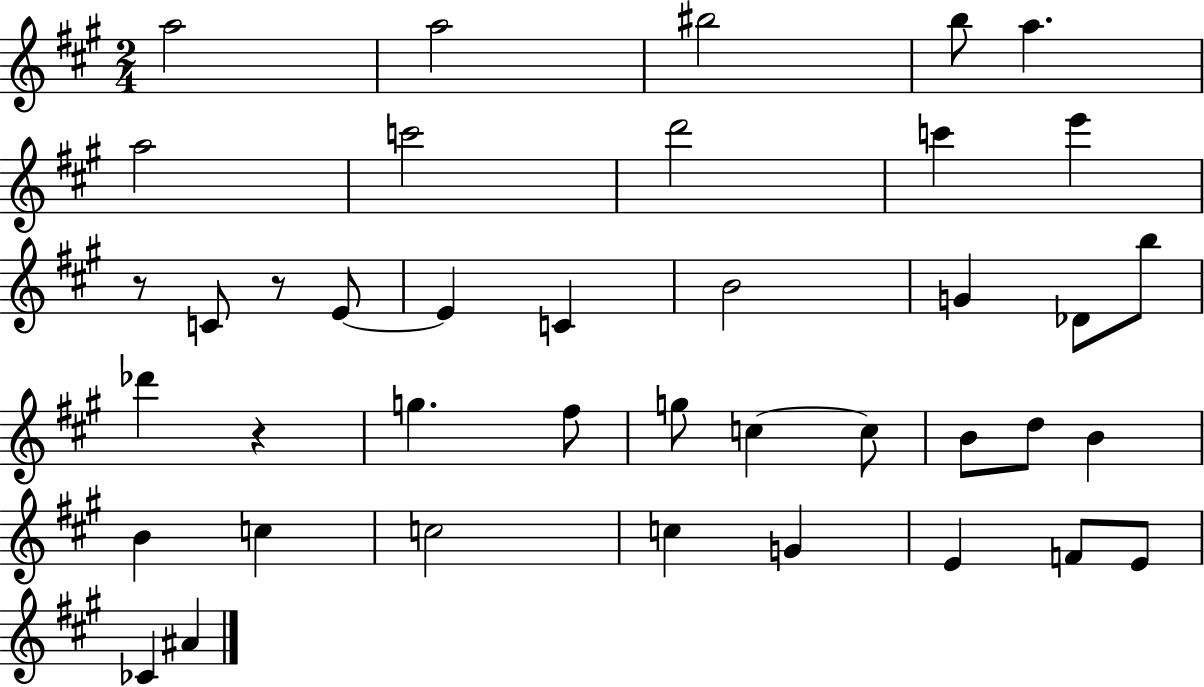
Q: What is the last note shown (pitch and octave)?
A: A#4